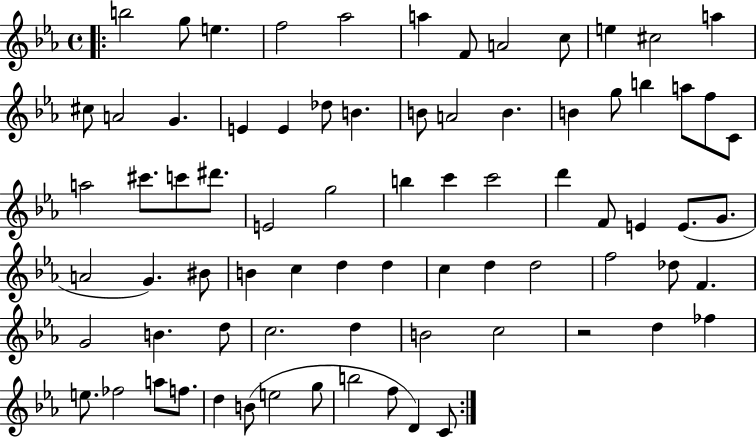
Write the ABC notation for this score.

X:1
T:
M:C
L:1/8
K:Eb
|: =b4 g =e3 | f4 a4 | =a2 F =A4 c | =e2 ^c4 =a2 |
^c =A4 G3 | =E2 =E2 _d =B3 | =B =A4 =B3 | =B2 g =b2 =a f C |
=a4 ^c'3/2 =c' ^d'3/2 | =E4 g4 | =b2 c'2 c'4 | d'2 F =E2 (=E3/2 G3/2 |
=A4 G3) ^B | =B2 c2 d2 d2 | c2 d2 d4 | f4 _d F3 |
G4 =B3 d | c6 d2 | =B4 c4 | z4 d2 _f2 |
=e3/2 _f4 =a =f3/2 | d2 (=B =e4 g | =b4 f D2) C :|